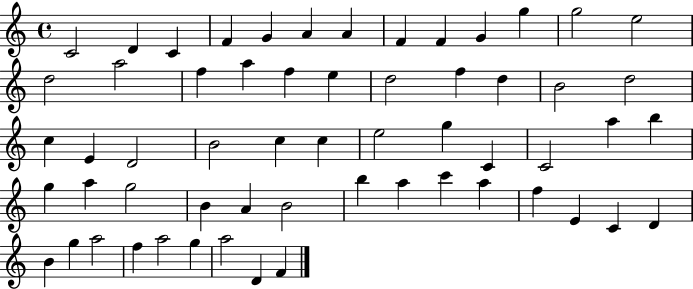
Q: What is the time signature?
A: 4/4